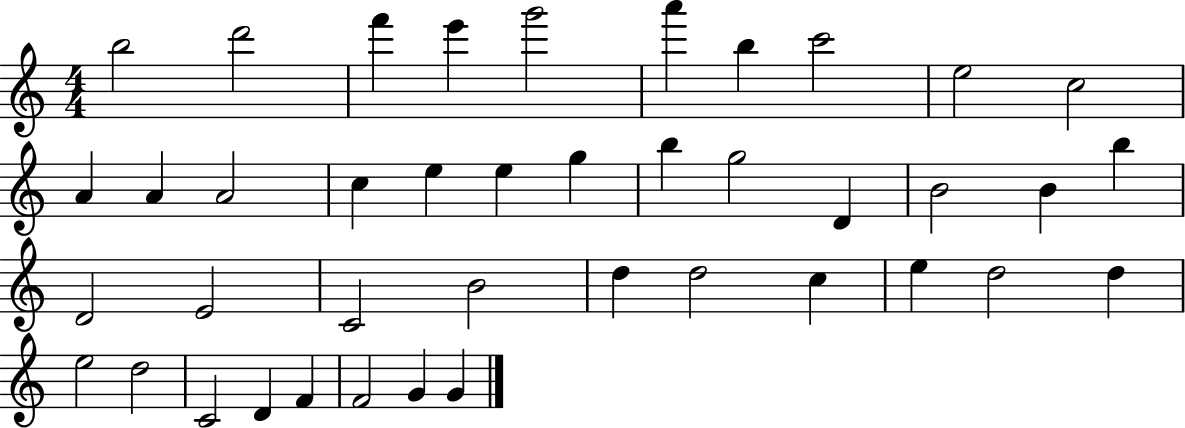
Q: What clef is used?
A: treble